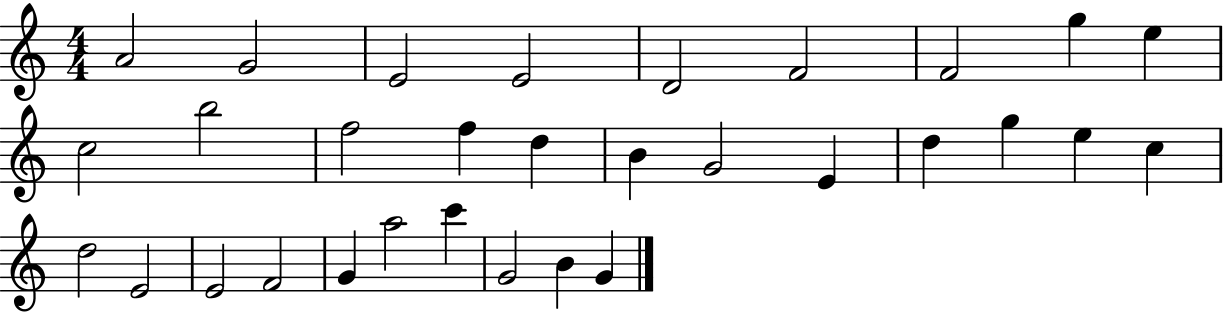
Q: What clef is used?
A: treble